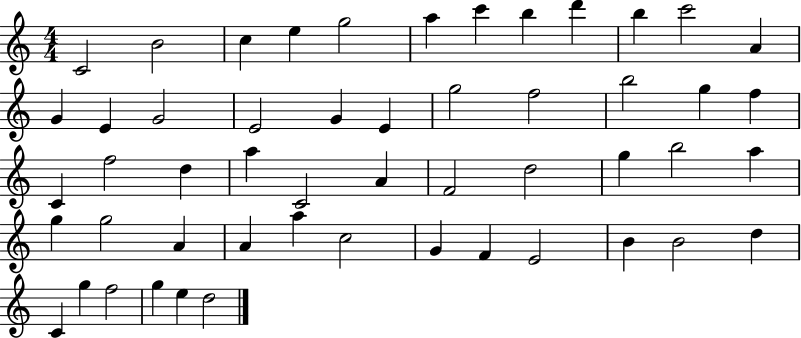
C4/h B4/h C5/q E5/q G5/h A5/q C6/q B5/q D6/q B5/q C6/h A4/q G4/q E4/q G4/h E4/h G4/q E4/q G5/h F5/h B5/h G5/q F5/q C4/q F5/h D5/q A5/q C4/h A4/q F4/h D5/h G5/q B5/h A5/q G5/q G5/h A4/q A4/q A5/q C5/h G4/q F4/q E4/h B4/q B4/h D5/q C4/q G5/q F5/h G5/q E5/q D5/h